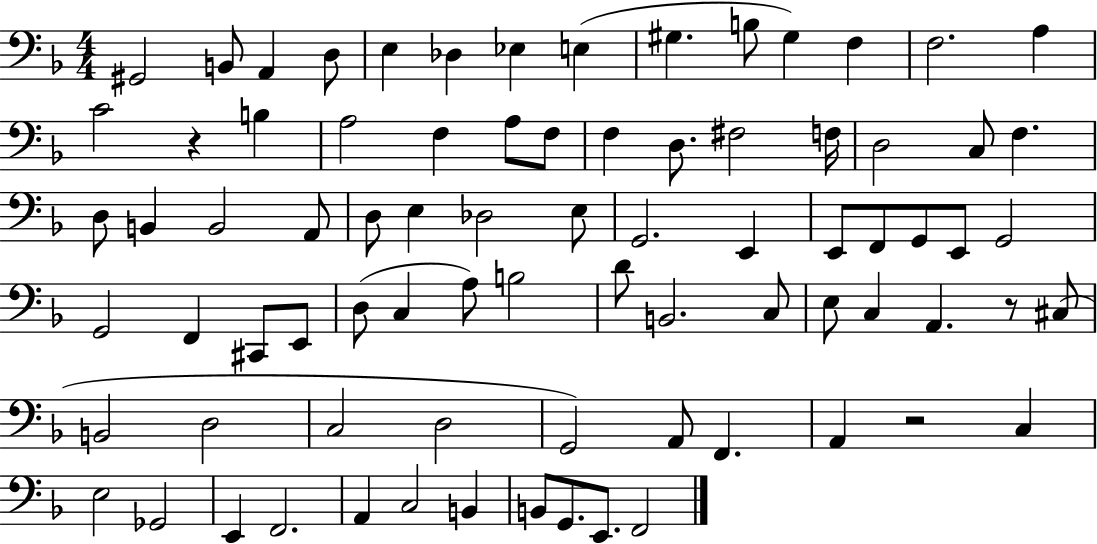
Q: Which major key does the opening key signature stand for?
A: F major